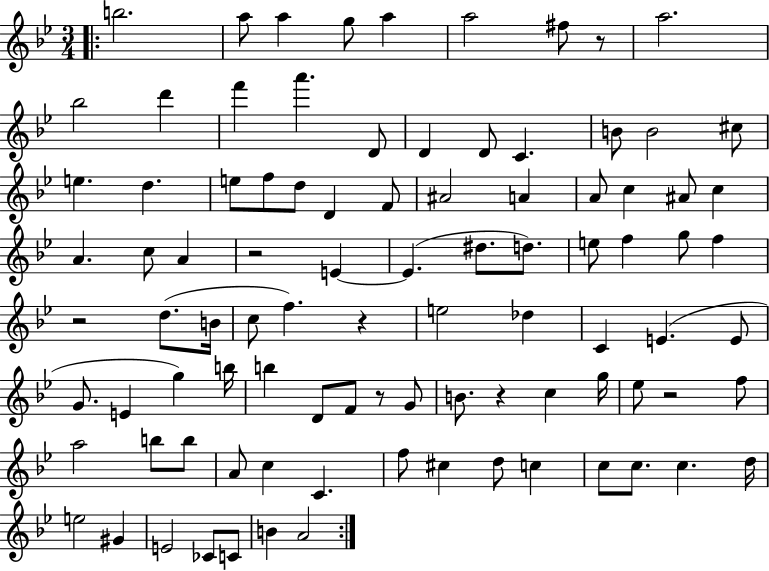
{
  \clef treble
  \numericTimeSignature
  \time 3/4
  \key bes \major
  \repeat volta 2 { \bar ".|:" b''2. | a''8 a''4 g''8 a''4 | a''2 fis''8 r8 | a''2. | \break bes''2 d'''4 | f'''4 a'''4. d'8 | d'4 d'8 c'4. | b'8 b'2 cis''8 | \break e''4. d''4. | e''8 f''8 d''8 d'4 f'8 | ais'2 a'4 | a'8 c''4 ais'8 c''4 | \break a'4. c''8 a'4 | r2 e'4~ | e'4.( dis''8. d''8.) | e''8 f''4 g''8 f''4 | \break r2 d''8.( b'16 | c''8 f''4.) r4 | e''2 des''4 | c'4 e'4.( e'8 | \break g'8. e'4 g''4) b''16 | b''4 d'8 f'8 r8 g'8 | b'8. r4 c''4 g''16 | ees''8 r2 f''8 | \break a''2 b''8 b''8 | a'8 c''4 c'4. | f''8 cis''4 d''8 c''4 | c''8 c''8. c''4. d''16 | \break e''2 gis'4 | e'2 ces'8 c'8 | b'4 a'2 | }
}